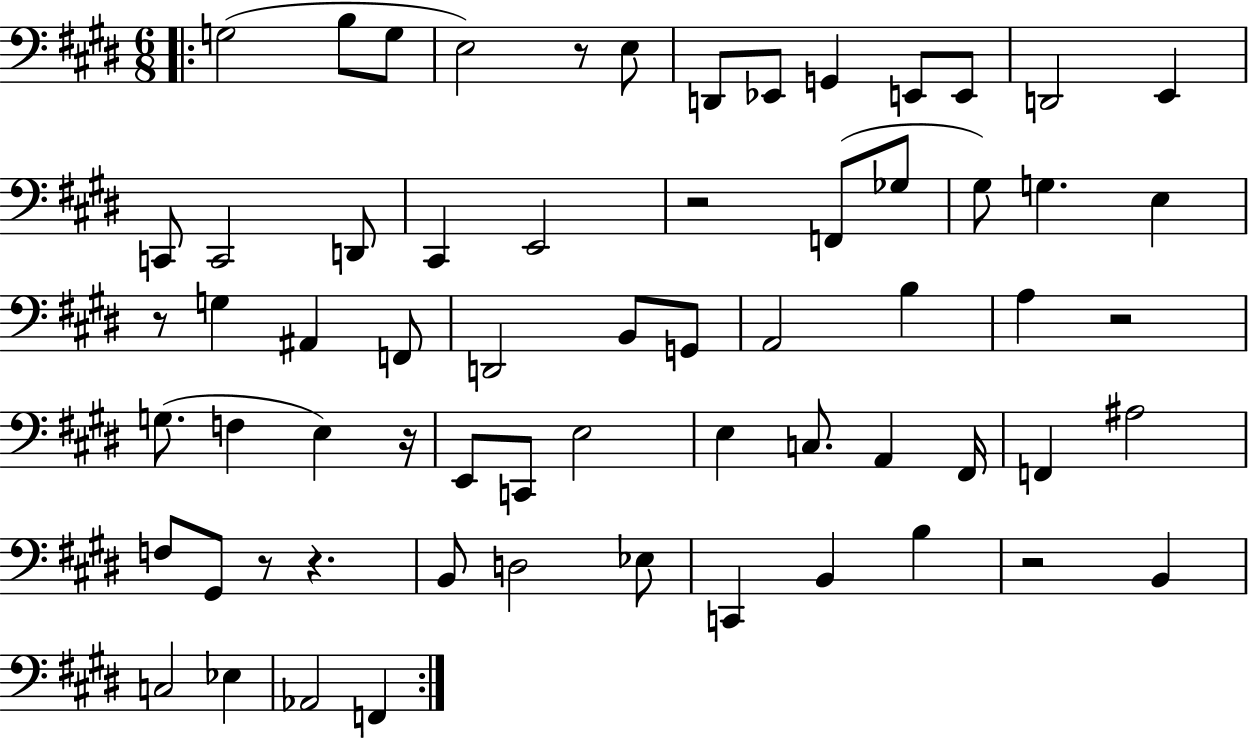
{
  \clef bass
  \numericTimeSignature
  \time 6/8
  \key e \major
  \repeat volta 2 { \bar ".|:" g2( b8 g8 | e2) r8 e8 | d,8 ees,8 g,4 e,8 e,8 | d,2 e,4 | \break c,8 c,2 d,8 | cis,4 e,2 | r2 f,8( ges8 | gis8) g4. e4 | \break r8 g4 ais,4 f,8 | d,2 b,8 g,8 | a,2 b4 | a4 r2 | \break g8.( f4 e4) r16 | e,8 c,8 e2 | e4 c8. a,4 fis,16 | f,4 ais2 | \break f8 gis,8 r8 r4. | b,8 d2 ees8 | c,4 b,4 b4 | r2 b,4 | \break c2 ees4 | aes,2 f,4 | }
}